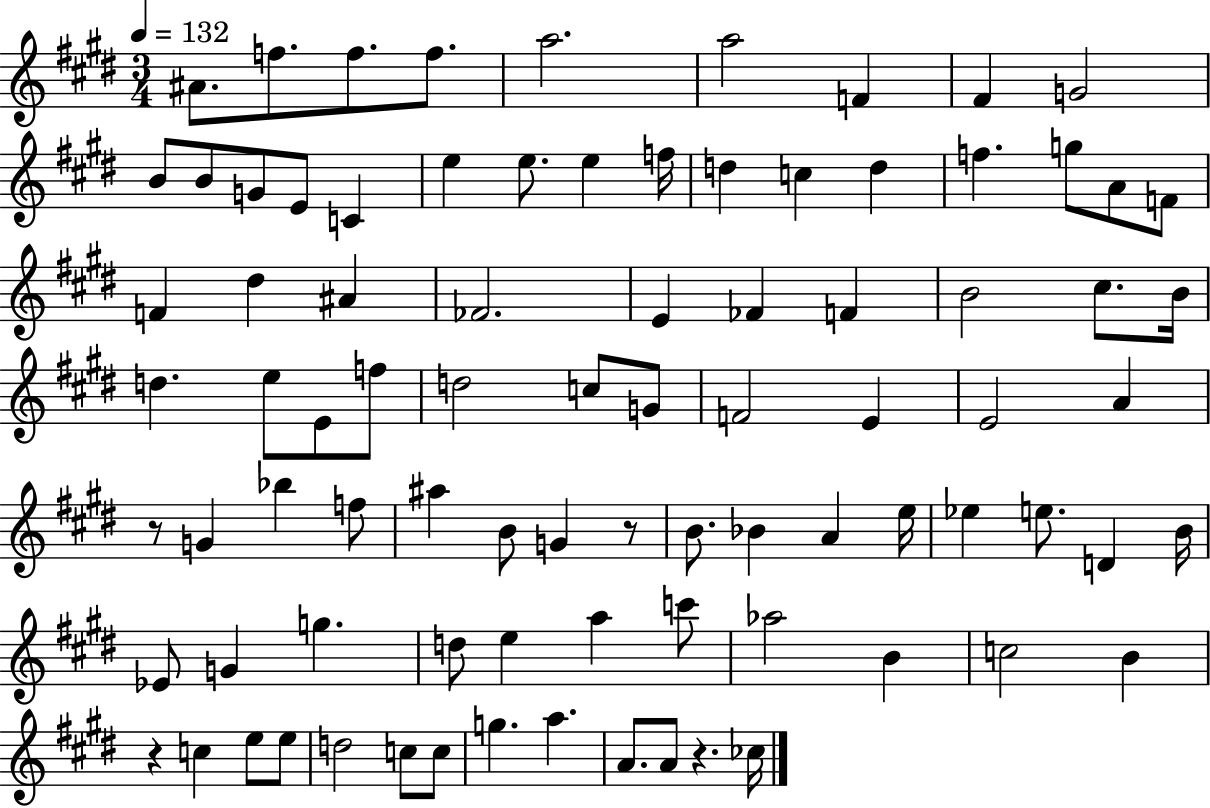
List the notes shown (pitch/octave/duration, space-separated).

A#4/e. F5/e. F5/e. F5/e. A5/h. A5/h F4/q F#4/q G4/h B4/e B4/e G4/e E4/e C4/q E5/q E5/e. E5/q F5/s D5/q C5/q D5/q F5/q. G5/e A4/e F4/e F4/q D#5/q A#4/q Fb4/h. E4/q Fb4/q F4/q B4/h C#5/e. B4/s D5/q. E5/e E4/e F5/e D5/h C5/e G4/e F4/h E4/q E4/h A4/q R/e G4/q Bb5/q F5/e A#5/q B4/e G4/q R/e B4/e. Bb4/q A4/q E5/s Eb5/q E5/e. D4/q B4/s Eb4/e G4/q G5/q. D5/e E5/q A5/q C6/e Ab5/h B4/q C5/h B4/q R/q C5/q E5/e E5/e D5/h C5/e C5/e G5/q. A5/q. A4/e. A4/e R/q. Cb5/s